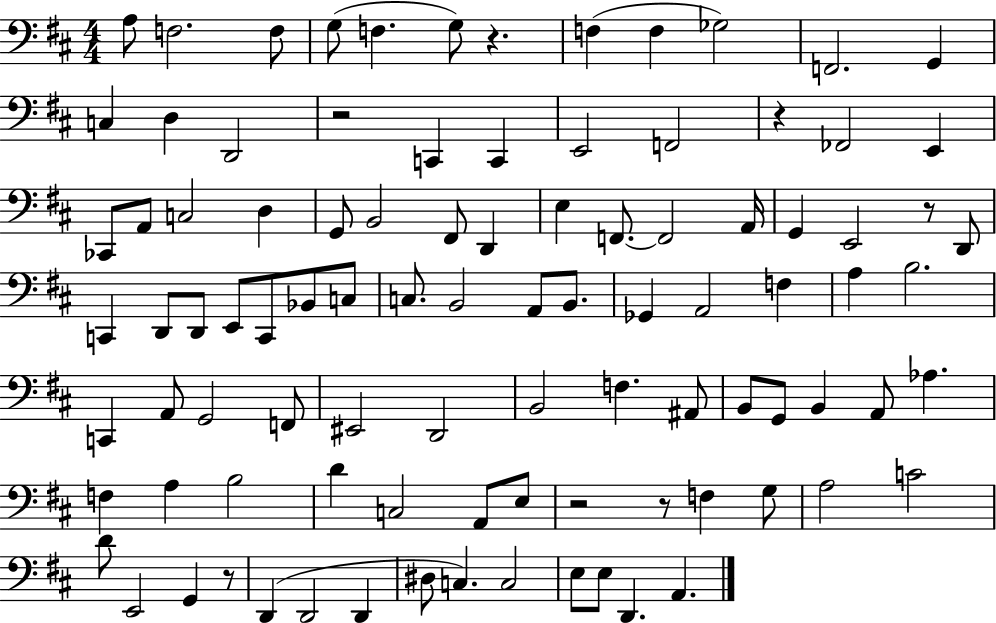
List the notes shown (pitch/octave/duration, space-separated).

A3/e F3/h. F3/e G3/e F3/q. G3/e R/q. F3/q F3/q Gb3/h F2/h. G2/q C3/q D3/q D2/h R/h C2/q C2/q E2/h F2/h R/q Fb2/h E2/q Cb2/e A2/e C3/h D3/q G2/e B2/h F#2/e D2/q E3/q F2/e. F2/h A2/s G2/q E2/h R/e D2/e C2/q D2/e D2/e E2/e C2/e Bb2/e C3/e C3/e. B2/h A2/e B2/e. Gb2/q A2/h F3/q A3/q B3/h. C2/q A2/e G2/h F2/e E#2/h D2/h B2/h F3/q. A#2/e B2/e G2/e B2/q A2/e Ab3/q. F3/q A3/q B3/h D4/q C3/h A2/e E3/e R/h R/e F3/q G3/e A3/h C4/h D4/e E2/h G2/q R/e D2/q D2/h D2/q D#3/e C3/q. C3/h E3/e E3/e D2/q. A2/q.